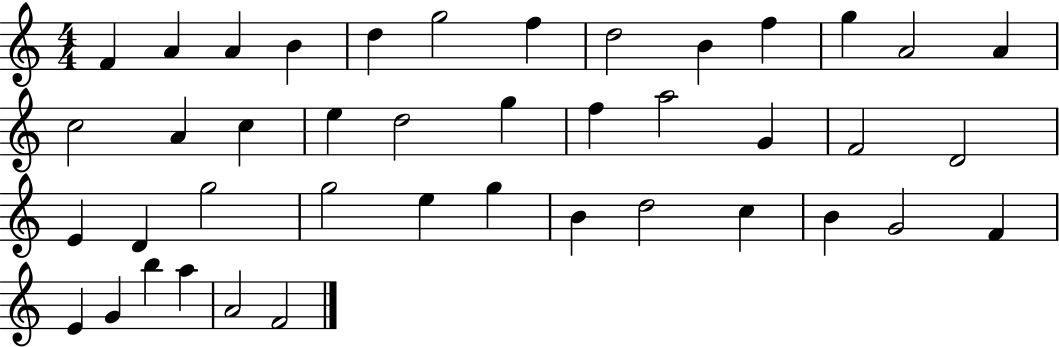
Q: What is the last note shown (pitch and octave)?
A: F4